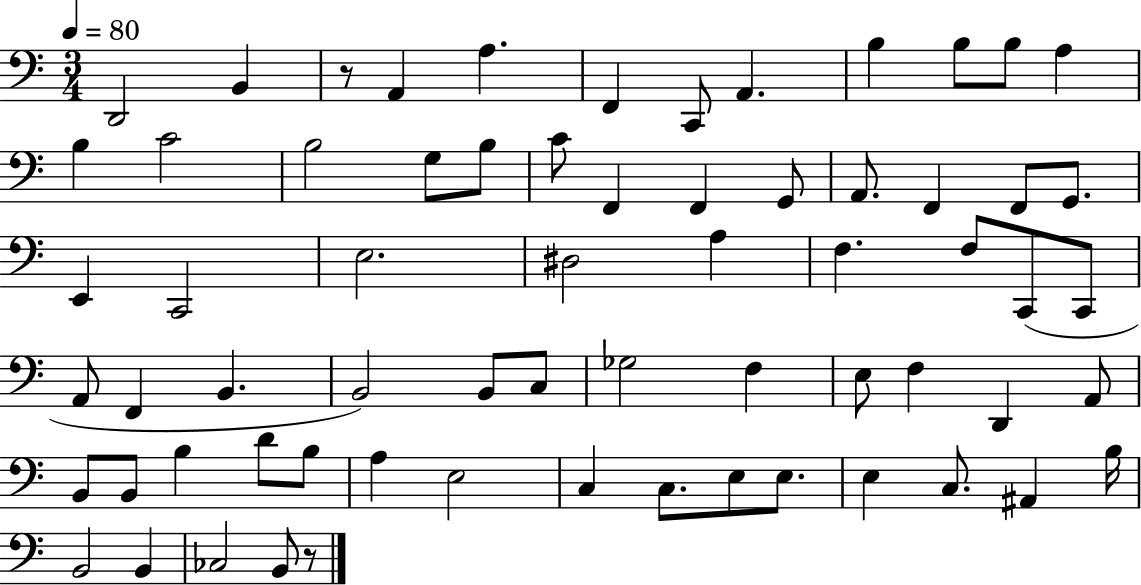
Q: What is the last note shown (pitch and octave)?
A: B2